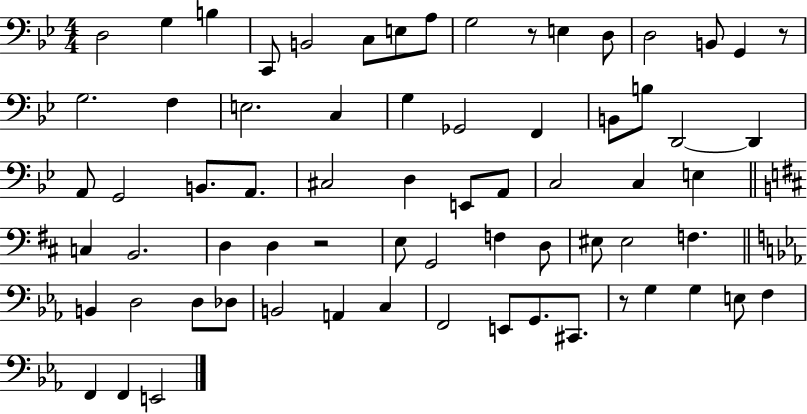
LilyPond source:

{
  \clef bass
  \numericTimeSignature
  \time 4/4
  \key bes \major
  d2 g4 b4 | c,8 b,2 c8 e8 a8 | g2 r8 e4 d8 | d2 b,8 g,4 r8 | \break g2. f4 | e2. c4 | g4 ges,2 f,4 | b,8 b8 d,2~ d,4 | \break a,8 g,2 b,8. a,8. | cis2 d4 e,8 a,8 | c2 c4 e4 | \bar "||" \break \key b \minor c4 b,2. | d4 d4 r2 | e8 g,2 f4 d8 | eis8 eis2 f4. | \break \bar "||" \break \key c \minor b,4 d2 d8 des8 | b,2 a,4 c4 | f,2 e,8 g,8. cis,8. | r8 g4 g4 e8 f4 | \break f,4 f,4 e,2 | \bar "|."
}